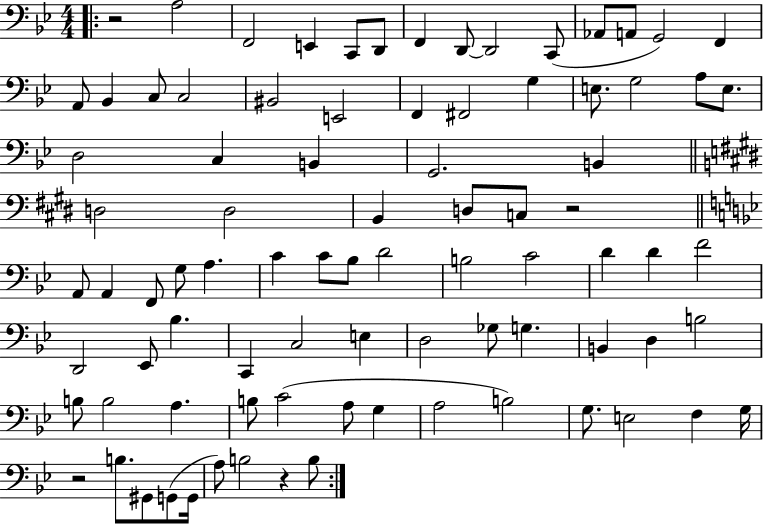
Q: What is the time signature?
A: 4/4